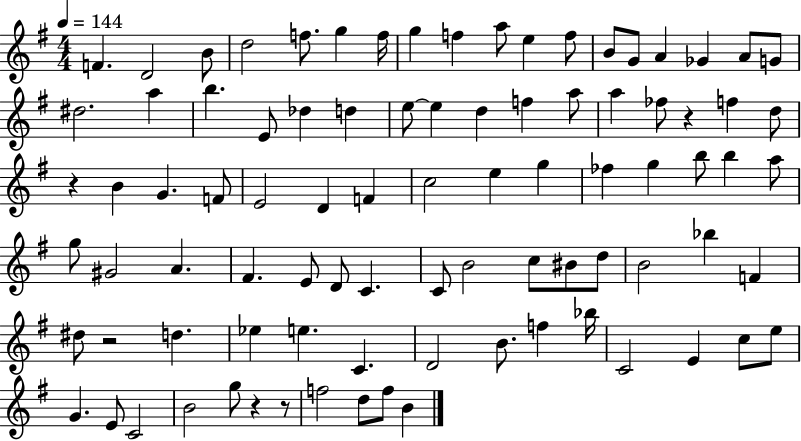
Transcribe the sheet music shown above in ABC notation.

X:1
T:
M:4/4
L:1/8
Q:1/4=144
K:G
=F3 D4 B | d4 =f3/2 g2 =f/2 | g2 =f2 a e2 =f | B G A2 _G2 A =G |
^d6 a2 | b3 E _d2 =d2 | e- e2 d2 =f2 a | a2 _f z2 =f2 d |
z2 B2 G3 =F | E4 D2 =F2 | c4 e2 g2 | _f2 g2 b b2 a |
g ^G4 A3 | F3 E D C3 | C B4 c ^B d | B4 _b2 =F2 |
^d z4 =d3 | _e2 =e3 C3 | D4 B3/2 =f2 _b/2 | C4 E2 c e |
G3 E C4 | B4 g z2 z | =f4 d =f B2 |]